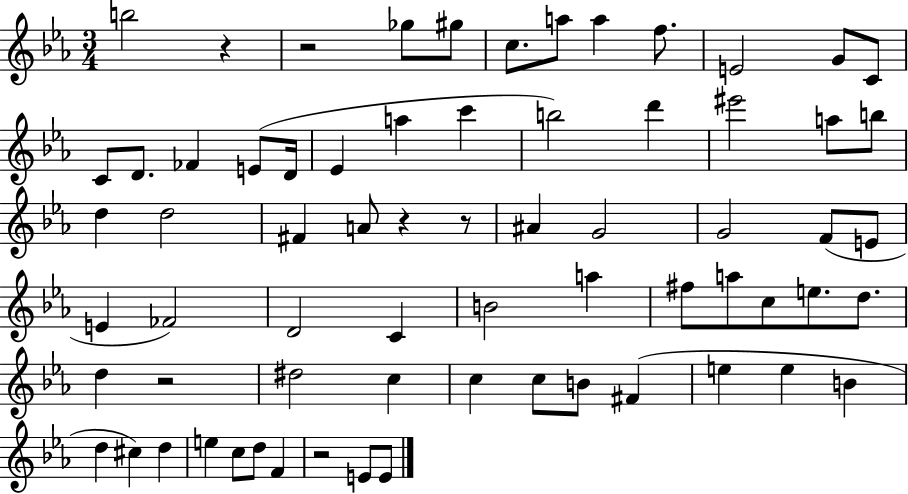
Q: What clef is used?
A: treble